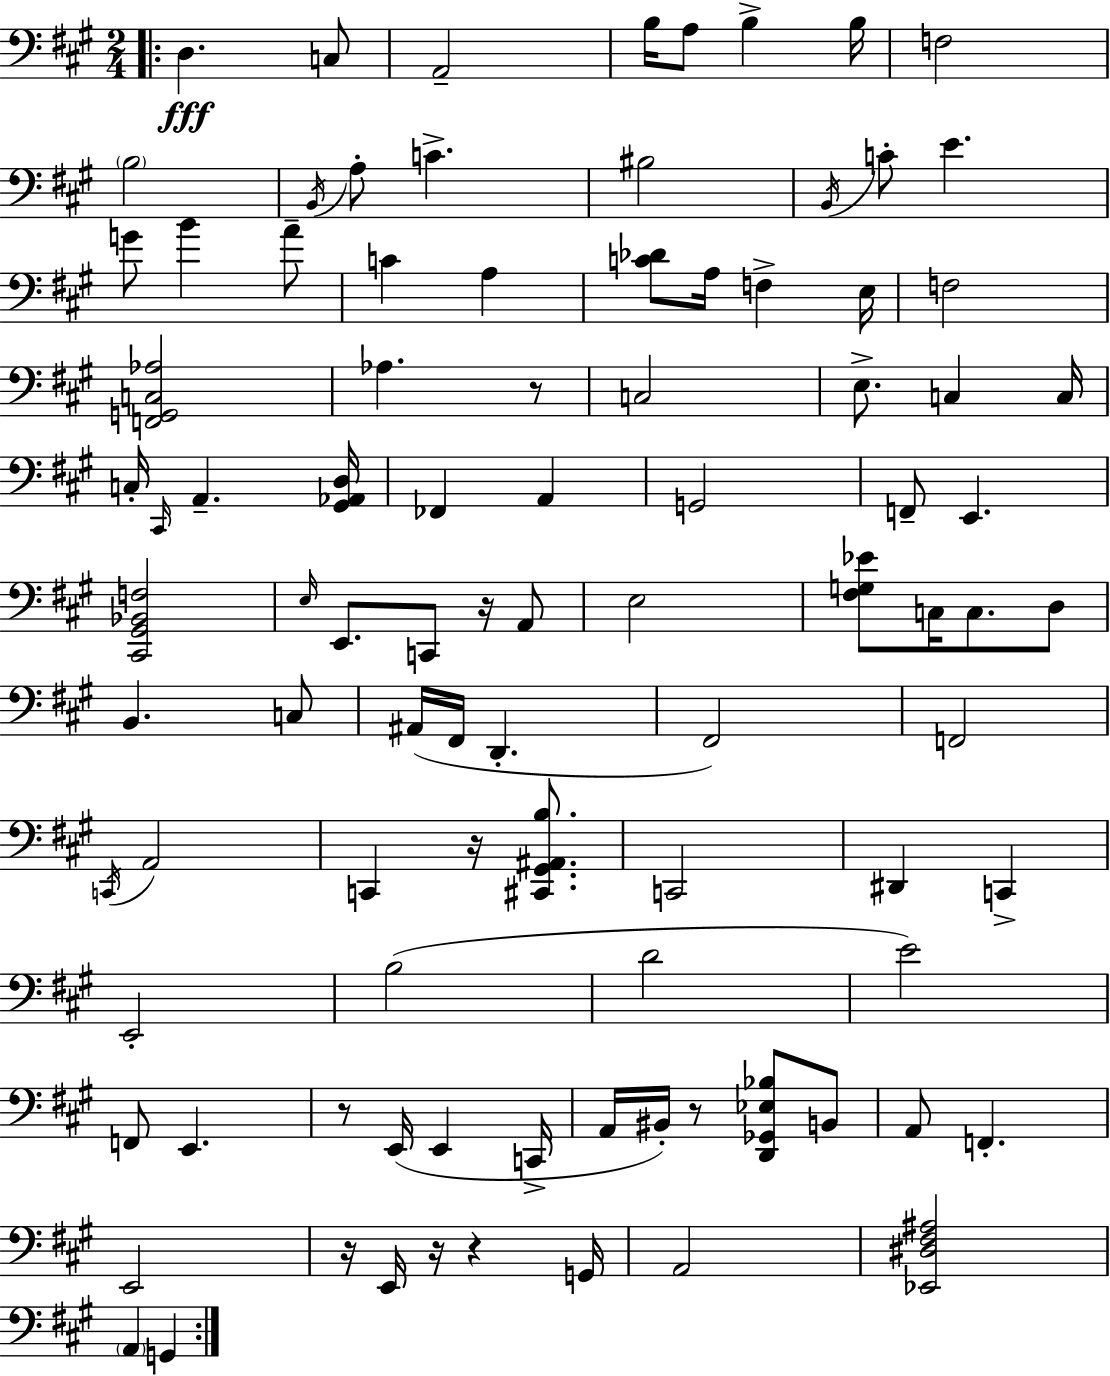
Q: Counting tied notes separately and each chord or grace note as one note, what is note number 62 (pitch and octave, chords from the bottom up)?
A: [C#2,G#2,A#2,B3]